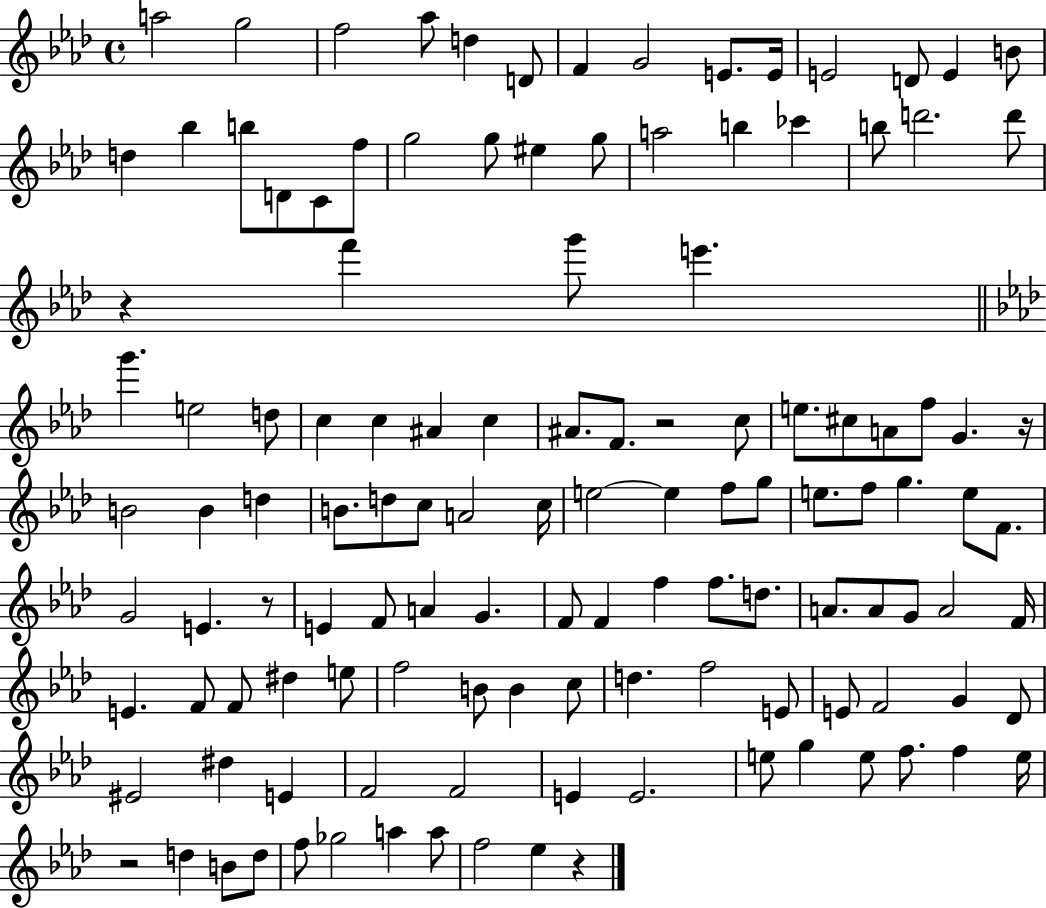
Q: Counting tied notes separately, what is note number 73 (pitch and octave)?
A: F4